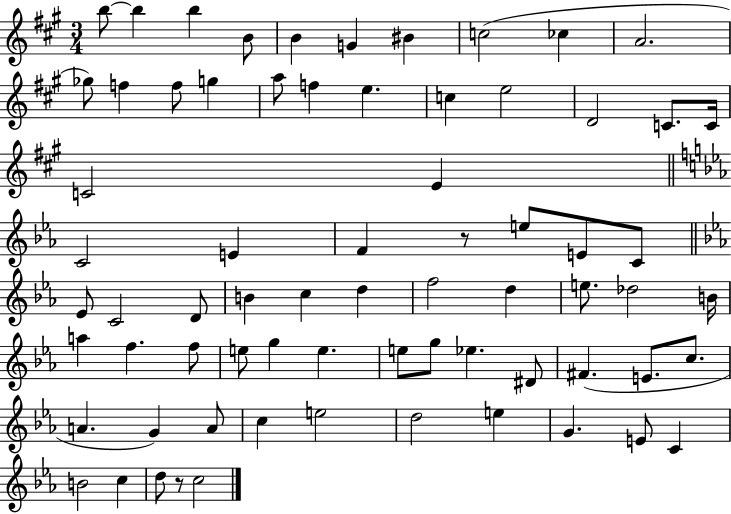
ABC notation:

X:1
T:
M:3/4
L:1/8
K:A
b- b2 b2 B | B2 =G2 ^B2 | (=c4 _c2 | A6 |
_g) =f2 =f =g2 | a =f2 e3 | =c2 e4 | D4 =C3/2 =C/2 |
=C4 E2 ||
K:Cm
C4 =E2 | F2 z =e =E C ||
K:Eb
E C4 D | =B2 c2 d2 | f4 d2 | =e3/2 _d4 =B/2 |
=a2 f3 f | =e g2 =e3 | =e g _e3 ^D | (^F3 =E3/2 c3/2 |
=A3 G2) =A | c2 =e4 | d4 =e2 | G3 =E C2 |
=B4 c2 | d z c4 |]